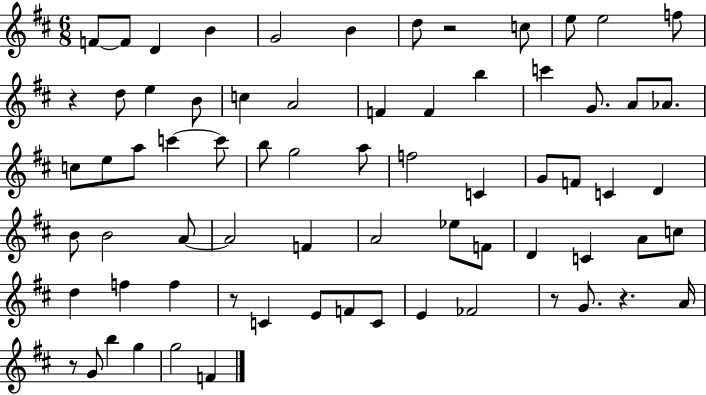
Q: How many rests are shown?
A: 6